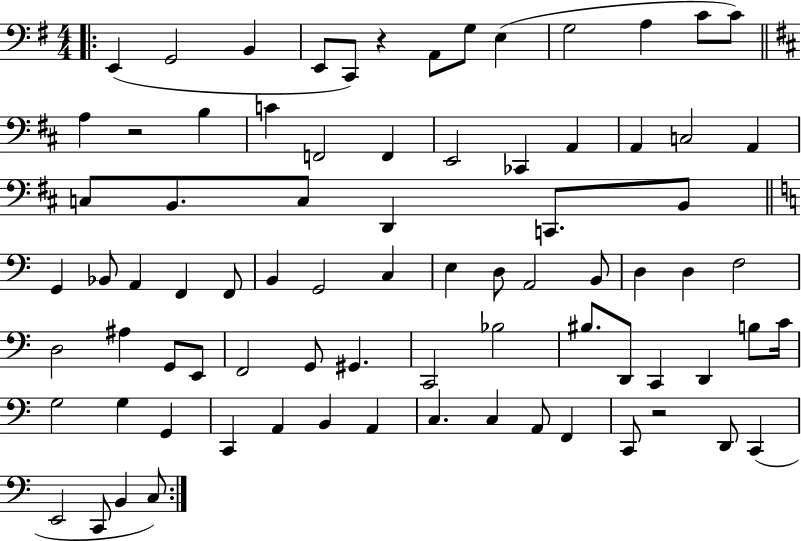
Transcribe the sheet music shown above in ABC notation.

X:1
T:
M:4/4
L:1/8
K:G clef=bass
|: (E,,2 G,,4 B,,2 | E,, C,,) z2 A,, G, (E,2 | G,4 A,2 C C) ||
K:D clef=bass
A,2 z4 B,2 | =C2 =F,,4 =F,,2 | E,,4 _C,,2 A,,2 | A,,2 =C,4 A,,2 |
=C, B,,3/2 =C, D,,2 =C,,3/2 B,, ||
K:C clef=bass
G,,2 _B,, A,,2 F,,2 F,, | B,,2 G,,4 C,2 | E,2 D, A,,4 B,, | D,2 D,2 F,4 |
D,4 ^A,2 G,, E,, | F,,4 G,, ^G,,3 | C,,4 _B,4 | ^B,3/2 D,, C,,2 D,,2 =B, C/2 |
G,4 G,2 G,,2 | C,,2 A,,2 B,,2 A,,2 | C,3 C,2 A,, F,,2 | C,, z4 D,, (C,,2 |
E,,4 C,, B,,2 C,) :|